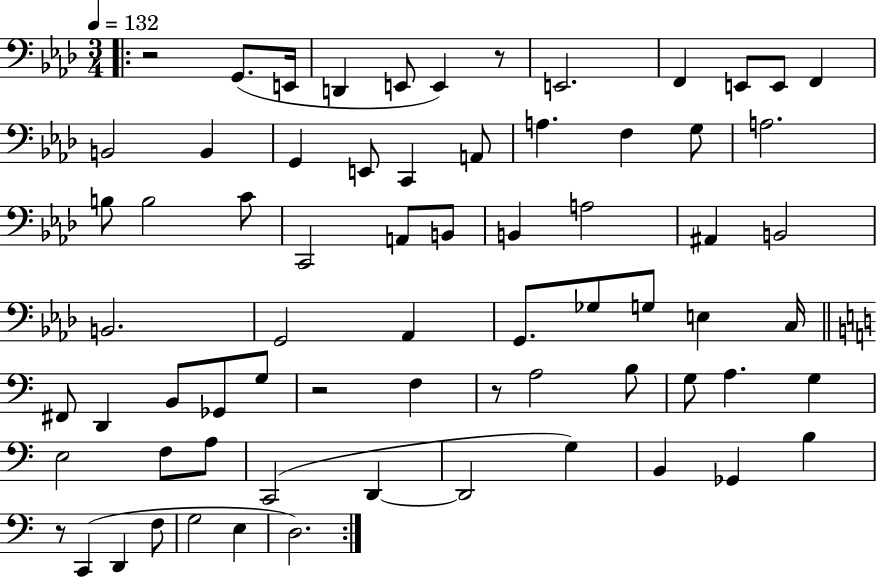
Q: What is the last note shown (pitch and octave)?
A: D3